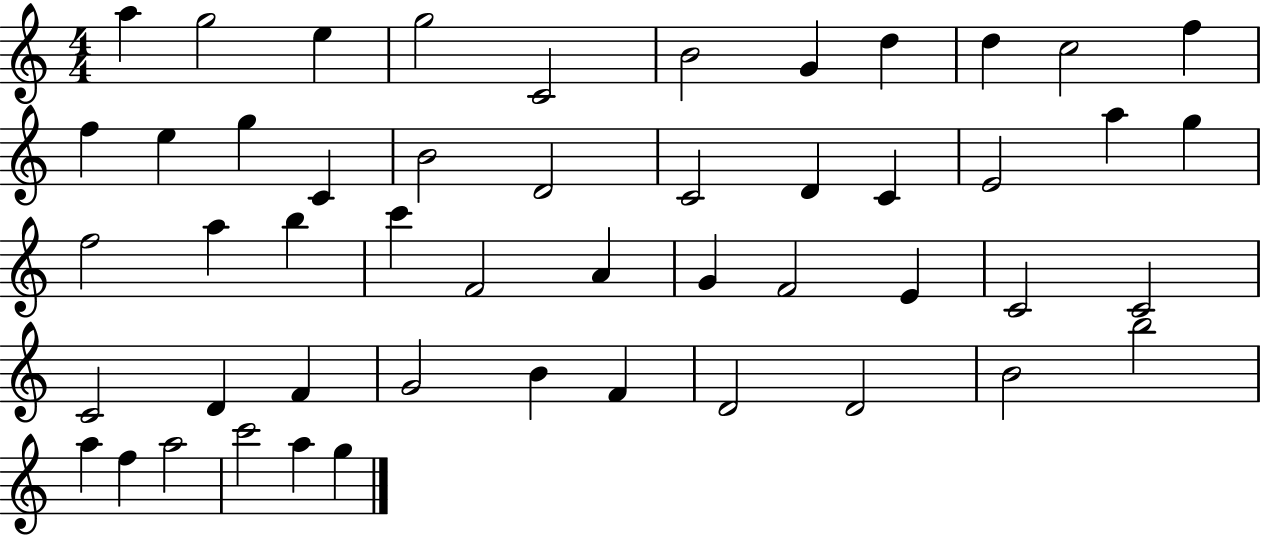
X:1
T:
M:4/4
L:1/8
K:C
a2 g4 e2 | g4 C4 | B4 G2 d2 | d2 c4 f2 |
f2 e2 g2 C2 | B4 D4 | C4 D2 C2 | E4 a2 g2 |
f4 a2 b2 | c'2 F4 A2 | G2 F4 E2 | C4 C4 |
C4 D2 F2 | G4 B2 F2 | D4 D4 | B4 b4 |
a2 f2 a4 | c'4 a2 g2 |]